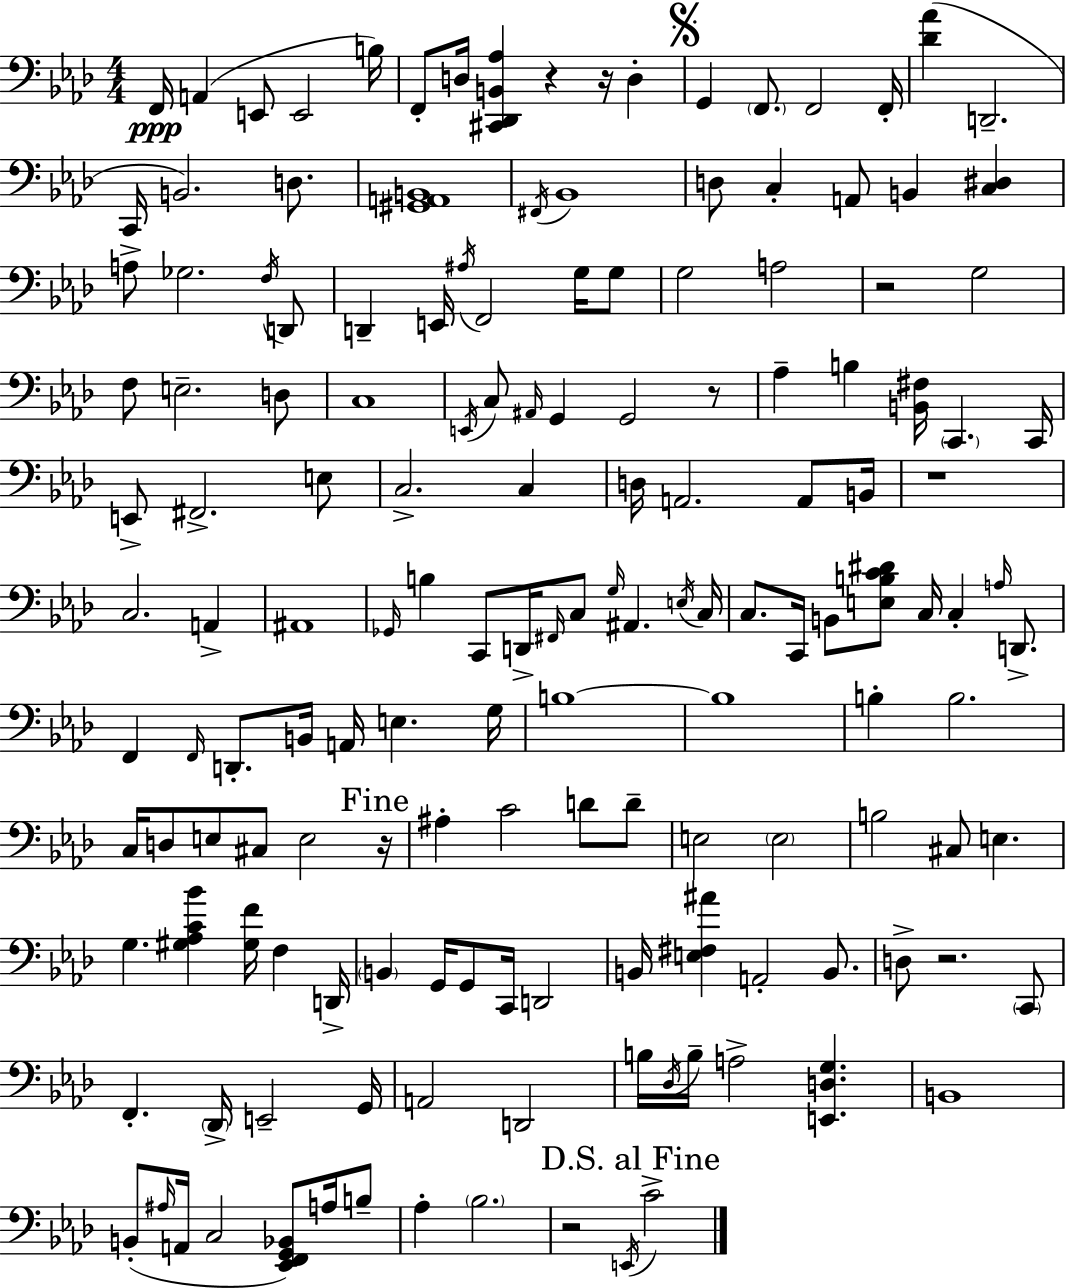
{
  \clef bass
  \numericTimeSignature
  \time 4/4
  \key f \minor
  f,16\ppp a,4( e,8 e,2 b16) | f,8-. d16 <cis, des, b, aes>4 r4 r16 d4-. | \mark \markup { \musicglyph "scripts.segno" } g,4 \parenthesize f,8. f,2 f,16-. | <des' aes'>4( d,2.-- | \break c,16 b,2.) d8. | <gis, a, b,>1 | \acciaccatura { fis,16 } bes,1 | d8 c4-. a,8 b,4 <c dis>4 | \break a8-> ges2. \acciaccatura { f16 } d,8 | d,4-- e,16 \acciaccatura { ais16 } f,2 g16 g8 | g2 a2 | r2 g2 | \break f8 e2.-- d8 | c1 | \acciaccatura { e,16 } c8 \grace { ais,16 } g,4 g,2 r8 | aes4-- b4 <b, fis>16 \parenthesize c,4. c,16 | \break e,8-> fis,2.-> e8 | c2.-> c4 | d16 a,2. a,8 b,16 | r1 | \break c2. a,4-> | ais,1 | \grace { ges,16 } b4 c,8 d,16-> \grace { fis,16 } c8 \grace { g16 } ais,4. \acciaccatura { e16 } c16 | c8. c,16 b,8 <e b c' dis'>8 c16 c4-. \grace { a16 } d,8.-> | \break f,4 \grace { f,16 } d,8.-. b,16 a,16 e4. g16 | b1~ | b1 | b4-. b2. | \break c16 d8 e8 cis8 e2 r16 | \once \override Score.RehearsalMark.break-visibility = #begin-of-line-invisible \once \override Score.RehearsalMark.self-alignment-X = #RIGHT \mark "Fine" ais4-. c'2 d'8 d'8-- | e2 \parenthesize e2 | b2 cis8 e4. | \break g4. <gis aes c' bes'>4 <gis f'>16 f4 d,16-> | \parenthesize b,4 g,16 g,8 c,16 d,2 | b,16 <e fis ais'>4 a,2-. b,8. | d8-> r2. \parenthesize c,8 | \break f,4.-. \parenthesize des,16-> e,2-- g,16 | a,2 d,2 | b16 \acciaccatura { des16 } b16-- a2-> <e, d g>4. | b,1 | \break b,8-.( \grace { ais16 } a,16 c2 <ees, f, g, bes,>8) a16 b8-- | aes4-. \parenthesize bes2. | r2 \acciaccatura { e,16 } c'2-> | \once \override Score.RehearsalMark.break-visibility = #begin-of-line-invisible \once \override Score.RehearsalMark.self-alignment-X = #RIGHT \mark "D.S. al Fine" \bar "|."
}